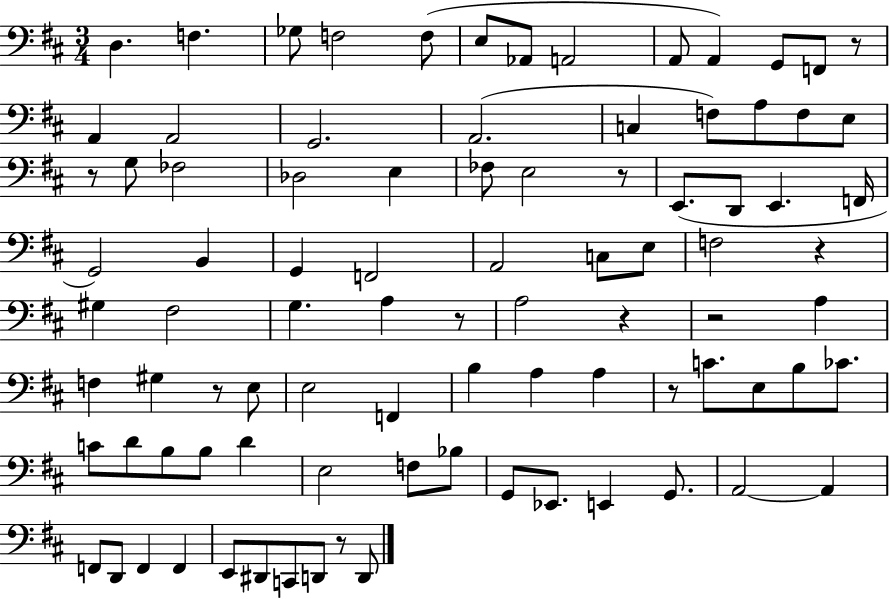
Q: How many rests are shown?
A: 10